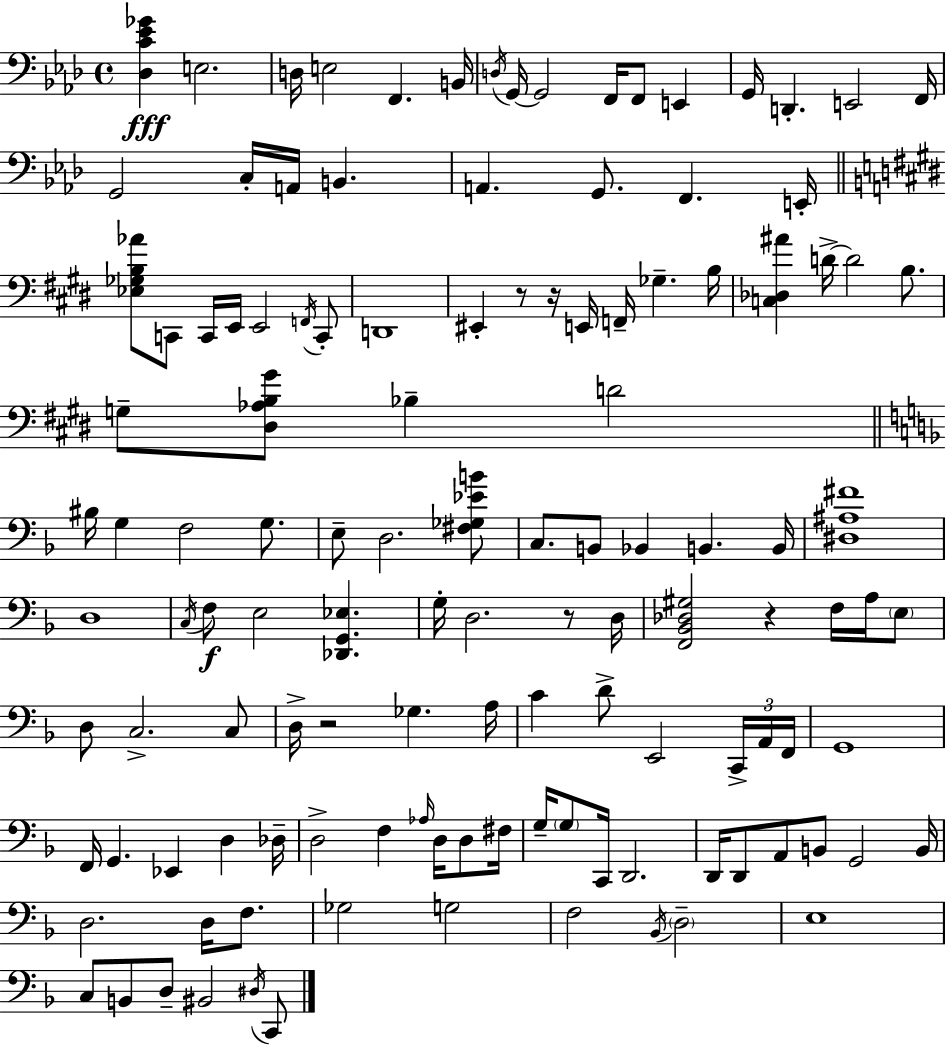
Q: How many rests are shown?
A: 5